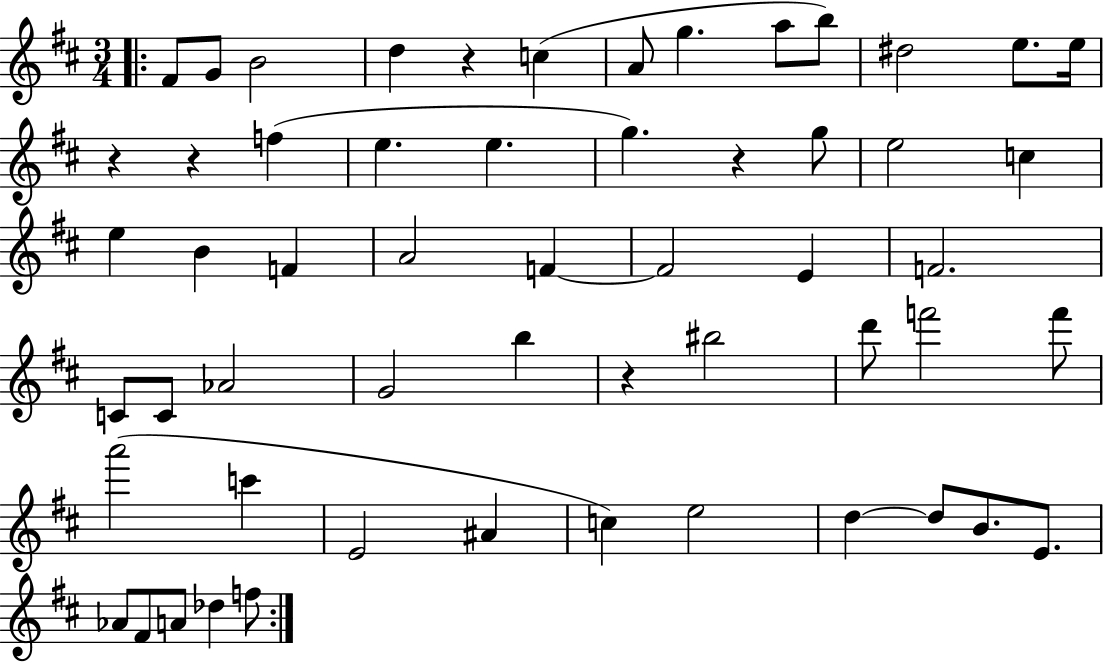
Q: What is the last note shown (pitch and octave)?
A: F5